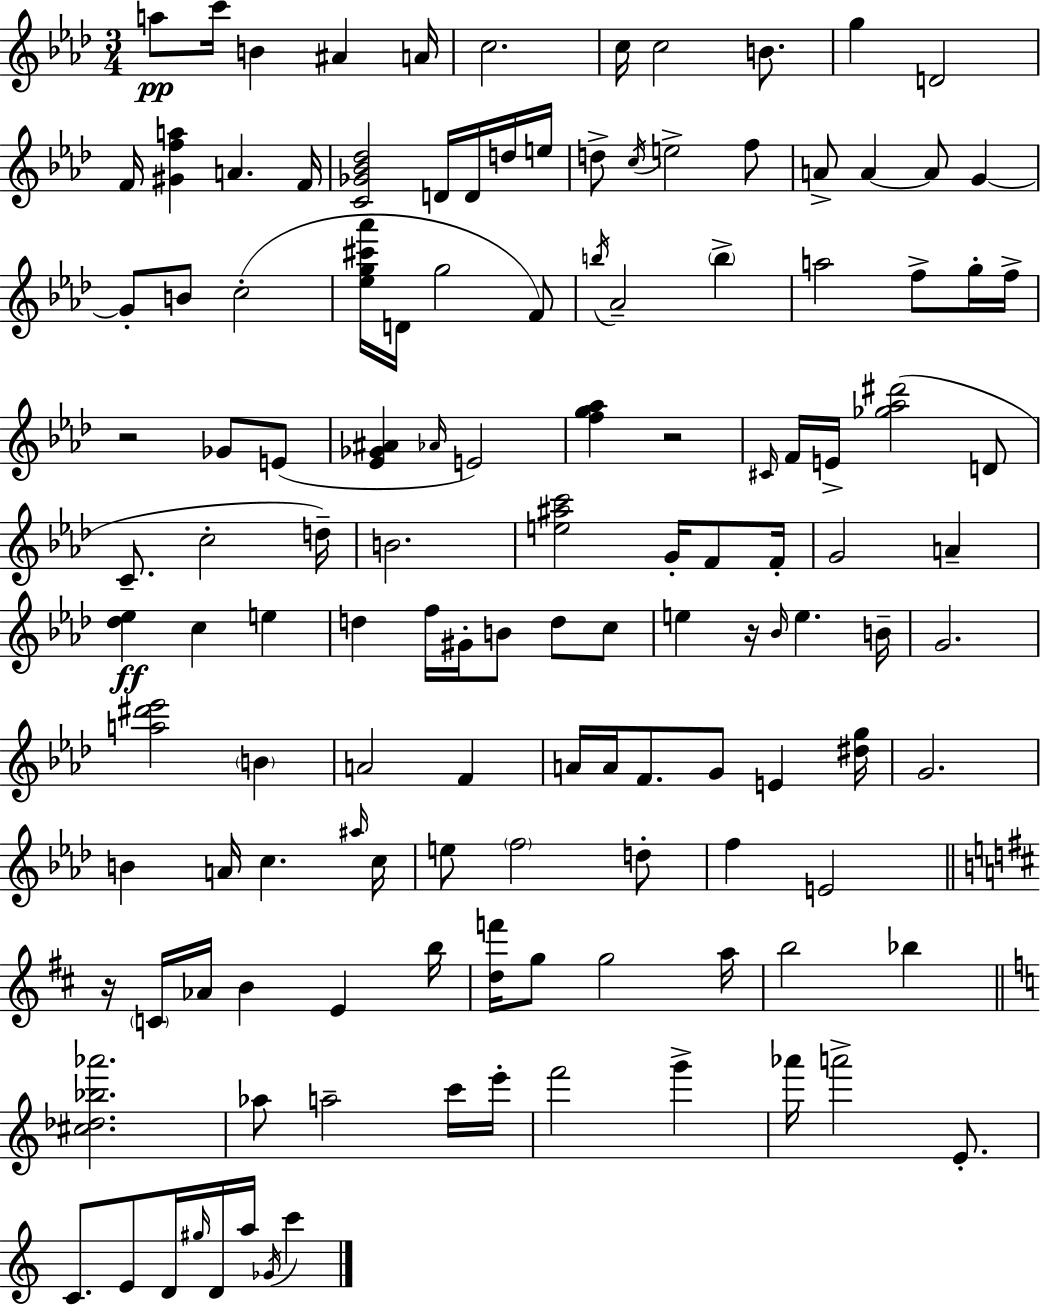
A5/e C6/s B4/q A#4/q A4/s C5/h. C5/s C5/h B4/e. G5/q D4/h F4/s [G#4,F5,A5]/q A4/q. F4/s [C4,Gb4,Bb4,Db5]/h D4/s D4/s D5/s E5/s D5/e {C5/s} E5/h F5/e A4/e A4/q A4/e G4/q G4/e B4/e C5/h [Eb5,G5,C#6,Ab6]/s D4/s G5/h F4/e {B5/s} Ab4/h B5/q A5/h F5/e G5/s F5/s R/h Gb4/e E4/e [Eb4,Gb4,A#4]/q {Ab4/s} E4/h [F5,G5,Ab5]/q R/h {C#4/s} F4/s E4/s [Gb5,Ab5,D#6]/h D4/e C4/e. C5/h D5/s B4/h. [E5,A#5,C6]/h G4/s F4/e F4/s G4/h A4/q [Db5,Eb5]/q C5/q E5/q D5/q F5/s G#4/s B4/e D5/e C5/e E5/q R/s {Bb4/s} E5/q. B4/s G4/h. [A5,D#6,Eb6]/h B4/q A4/h F4/q A4/s A4/s F4/e. G4/e E4/q [D#5,G5]/s G4/h. B4/q A4/s C5/q. {A#5/s} C5/s E5/e F5/h D5/e F5/q E4/h R/s C4/s Ab4/s B4/q E4/q B5/s [D5,F6]/s G5/e G5/h A5/s B5/h Bb5/q [C#5,Db5,Bb5,Ab6]/h. Ab5/e A5/h C6/s E6/s F6/h G6/q Ab6/s A6/h E4/e. C4/e. E4/e D4/s {G#5/s} D4/s A5/s {Gb4/s} C6/q